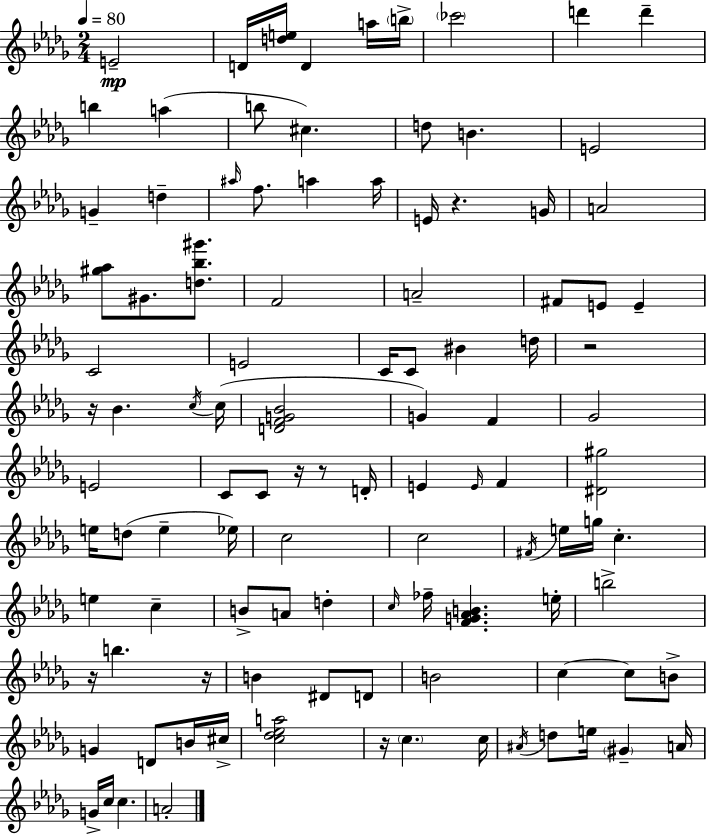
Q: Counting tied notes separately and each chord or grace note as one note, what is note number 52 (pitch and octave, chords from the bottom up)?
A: E4